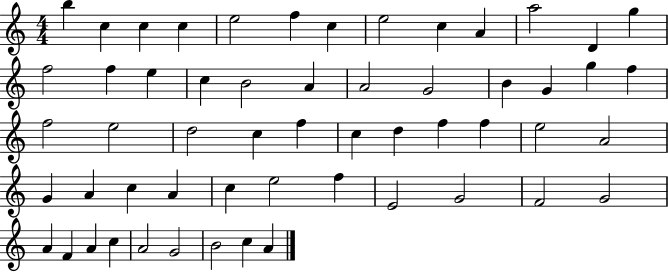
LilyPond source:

{
  \clef treble
  \numericTimeSignature
  \time 4/4
  \key c \major
  b''4 c''4 c''4 c''4 | e''2 f''4 c''4 | e''2 c''4 a'4 | a''2 d'4 g''4 | \break f''2 f''4 e''4 | c''4 b'2 a'4 | a'2 g'2 | b'4 g'4 g''4 f''4 | \break f''2 e''2 | d''2 c''4 f''4 | c''4 d''4 f''4 f''4 | e''2 a'2 | \break g'4 a'4 c''4 a'4 | c''4 e''2 f''4 | e'2 g'2 | f'2 g'2 | \break a'4 f'4 a'4 c''4 | a'2 g'2 | b'2 c''4 a'4 | \bar "|."
}